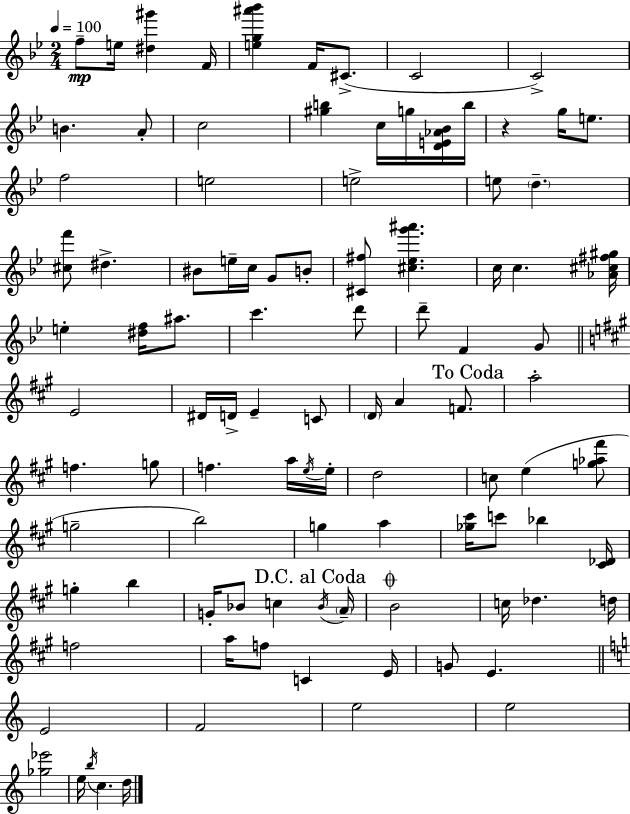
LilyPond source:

{
  \clef treble
  \numericTimeSignature
  \time 2/4
  \key g \minor
  \tempo 4 = 100
  f''8--\mp e''16 <dis'' gis'''>4 f'16 | <e'' g'' ais''' bes'''>4 f'16 cis'8.->( | c'2 | c'2->) | \break b'4. a'8-. | c''2 | <gis'' b''>4 c''16 g''16 <d' e' aes' bes'>16 b''16 | r4 g''16 e''8. | \break f''2 | e''2 | e''2-> | e''8 \parenthesize d''4.-- | \break <cis'' f'''>8 dis''4.-> | bis'8 e''16-- c''16 g'8 b'8-. | <cis' fis''>8 <cis'' ees'' g''' ais'''>4. | c''16 c''4. <aes' cis'' fis'' gis''>16 | \break e''4-. <dis'' f''>16 ais''8. | c'''4. d'''8 | d'''8-- f'4 g'8 | \bar "||" \break \key a \major e'2 | dis'16 d'16-> e'4-- c'8 | \parenthesize d'16 a'4 f'8. | \once \override Score.RehearsalMark.break-visibility = #begin-of-line-invisible \once \override Score.RehearsalMark.self-alignment-X = #RIGHT \mark "To Coda" a''2-. | \break f''4. g''8 | f''4. a''16 \acciaccatura { e''16 } e''16-. | d''2 | c''8 e''4( <g'' aes'' fis'''>8 | \break g''2-- | b''2) | g''4 a''4 | <ges'' cis'''>16 c'''8 bes''4 <cis' des'>16 | \break g''4-. b''4 | g'16-. bes'8 c''4 \acciaccatura { bes'16 } \parenthesize a'16-- | \once \override Score.RehearsalMark.break-visibility = #begin-of-line-invisible \once \override Score.RehearsalMark.self-alignment-X = #RIGHT \mark "D.C. al Coda" <>^\markup { \musicglyph "scripts.coda" } b'2 | c''16 des''4. d''16 | \break f''2 | a''16 f''8 c'4 e'16 | g'8 e'4. | \bar "||" \break \key c \major e'2 | f'2 | e''2 | e''2 | \break <ges'' ees'''>2 | e''16 \acciaccatura { b''16 } c''4. d''16 | \bar "|."
}